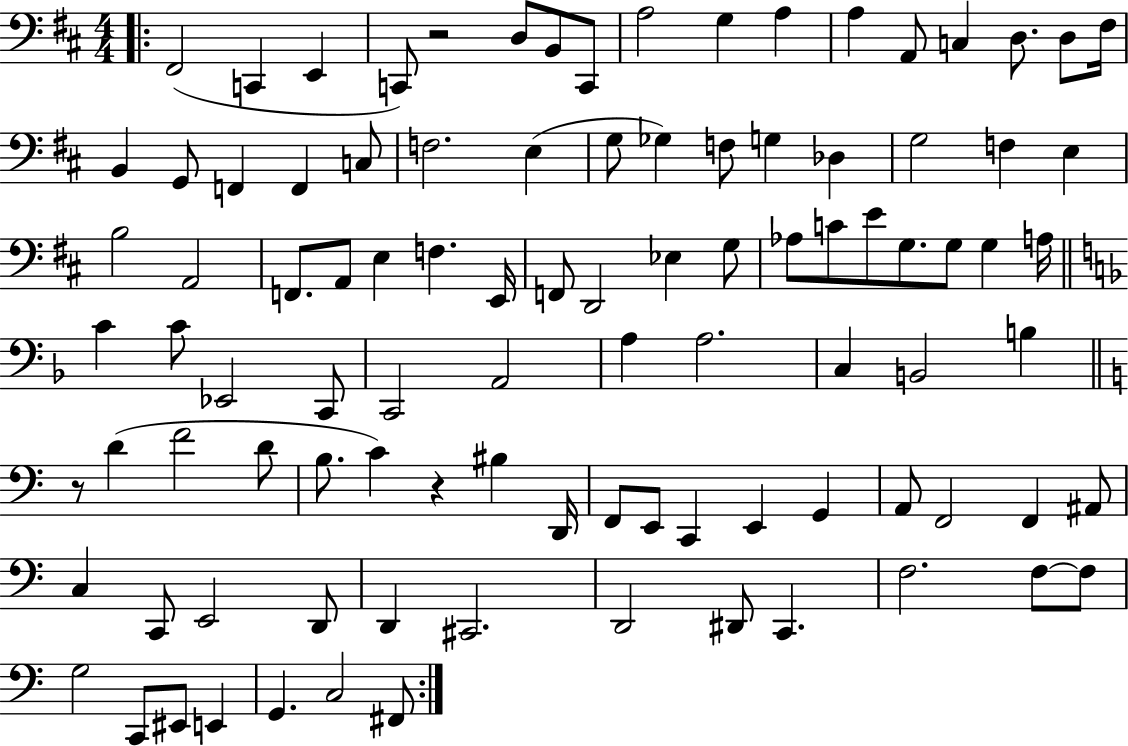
X:1
T:
M:4/4
L:1/8
K:D clef=bass
|: (F,,4 =C,,2 E,,2 | =C,,) z4 D, B,, =C,, | A,4 G,2 A,2 | A,2 A,, =C,2 D,3/2 D, F,/2 |
B,,2 G,, =F,,2 =F,,2 =C, | =F,6 (E,2 | G, _G,2) =F, =G,2 _D,2 | G,4 =F,2 E,2 |
B,4 A,,4 | =F,,3/2 A,, E,2 =F,3 E,,/2 | =F,, D,,4 _E,2 G, | _A, =C E G,3/2 G, G,2 =A,/2 ||
K:F clef=bass
C2 C _E,,4 C,, | C,,4 A,,4 | A,2 A,6 | C,2 =B,,4 =B,2 ||
K:C clef=bass
z (D2 F4 D | B,3/2 C2) z2 ^B,2 D,,/2 | F,, E,, C,,2 E,,2 G,,2 | A,, F,,4 F,,2 ^A,, |
C,2 C,, E,,4 D,, | D,,2 ^C,,6 | D,,4 ^D,, C,,3 | F,6 F,- F, |
G,4 C,, ^E,, =E,,2 | G,,3 C,4 ^F,, :|